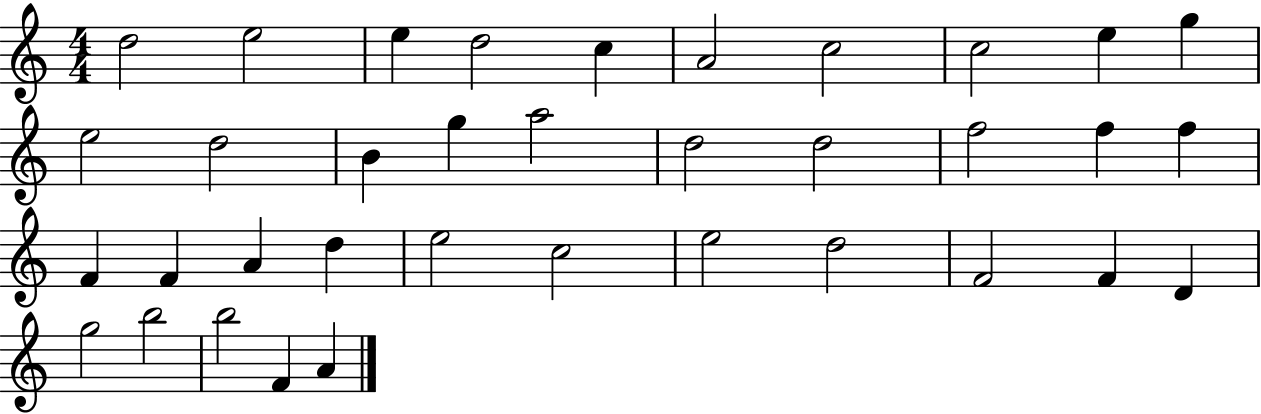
X:1
T:
M:4/4
L:1/8
K:C
d4 e4 | e2 d4 c2 | A4 c4 | c4 e2 g2 |
e4 d4 | B2 g2 a4 | d4 d4 | f4 f2 f2 |
F2 F2 A2 d2 | e4 c4 | e4 d4 | F4 F2 D2 |
g4 b4 | b4 F2 A2 |]